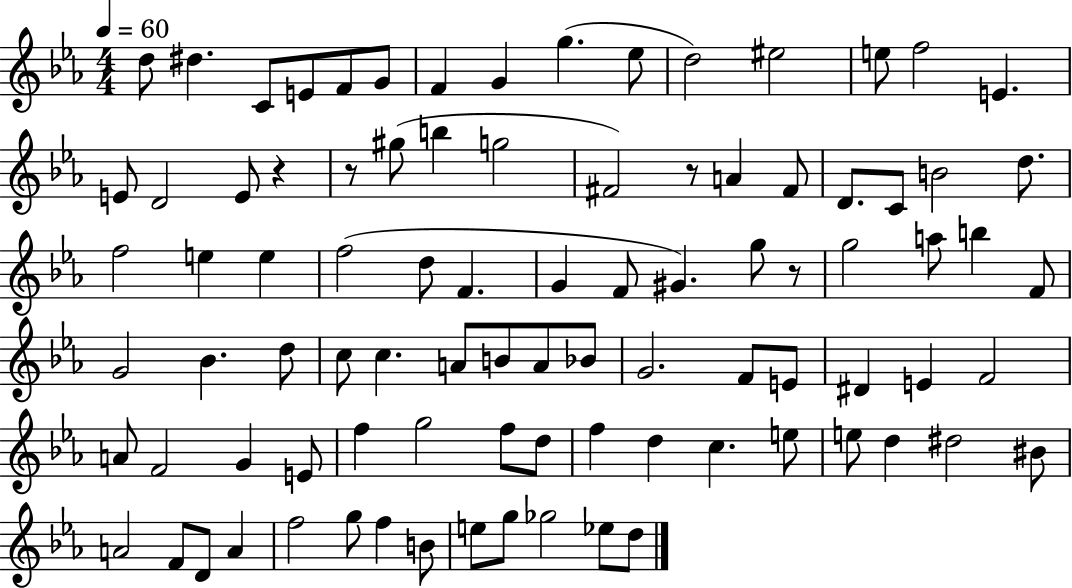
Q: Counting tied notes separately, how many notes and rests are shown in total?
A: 90